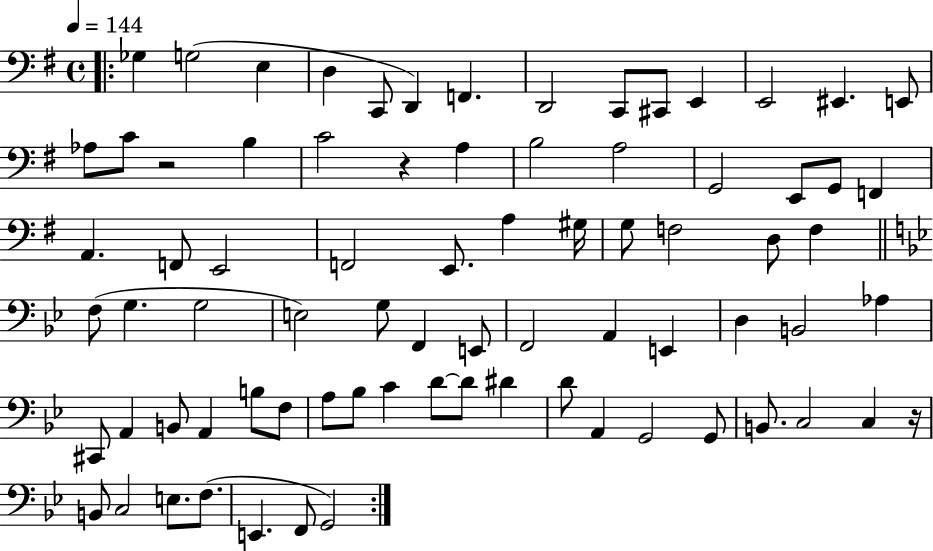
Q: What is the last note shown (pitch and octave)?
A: G2